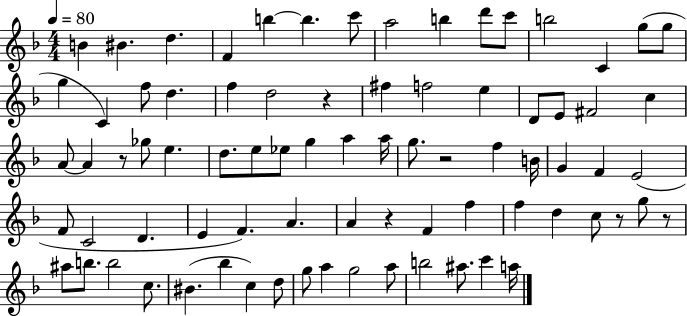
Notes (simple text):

B4/q B#4/q. D5/q. F4/q B5/q B5/q. C6/e A5/h B5/q D6/e C6/e B5/h C4/q G5/e G5/e G5/q C4/q F5/e D5/q. F5/q D5/h R/q F#5/q F5/h E5/q D4/e E4/e F#4/h C5/q A4/e A4/q R/e Gb5/e E5/q. D5/e. E5/e Eb5/e G5/q A5/q A5/s G5/e. R/h F5/q B4/s G4/q F4/q E4/h F4/e C4/h D4/q. E4/q F4/q. A4/q. A4/q R/q F4/q F5/q F5/q D5/q C5/e R/e G5/e R/e A#5/e B5/e. B5/h C5/e. B#4/q. Bb5/q C5/q D5/e G5/e A5/q G5/h A5/e B5/h A#5/e. C6/q A5/s